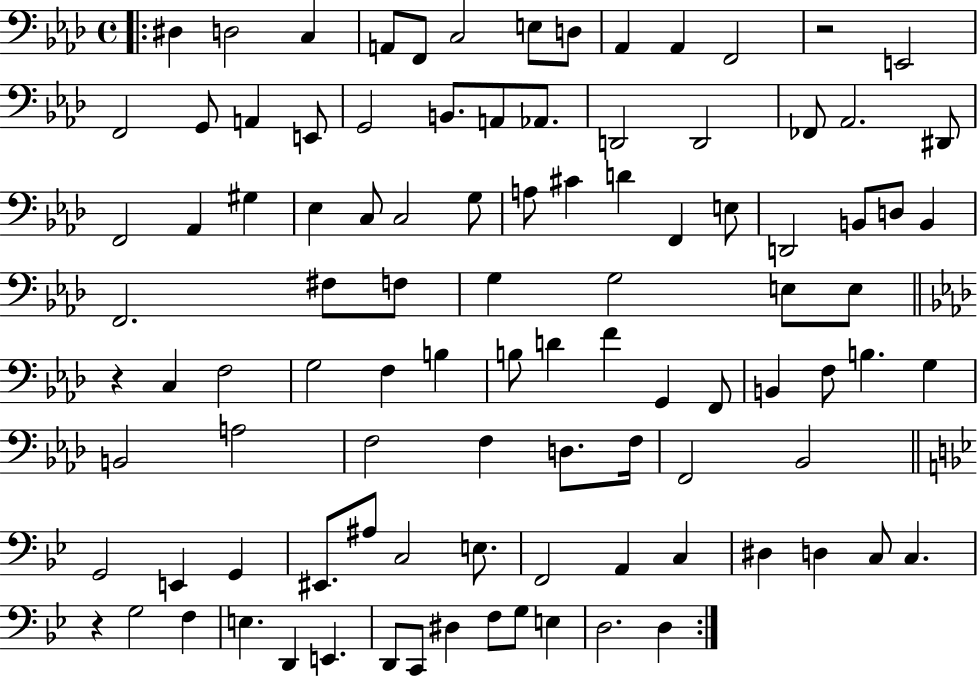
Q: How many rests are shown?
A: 3